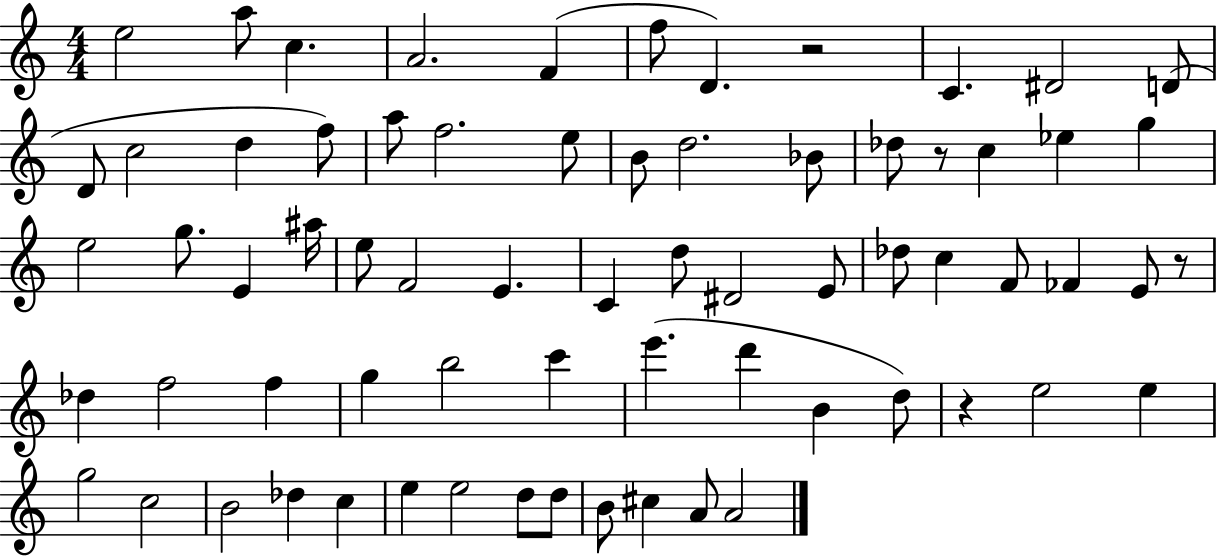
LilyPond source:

{
  \clef treble
  \numericTimeSignature
  \time 4/4
  \key c \major
  e''2 a''8 c''4. | a'2. f'4( | f''8 d'4.) r2 | c'4. dis'2 d'8( | \break d'8 c''2 d''4 f''8) | a''8 f''2. e''8 | b'8 d''2. bes'8 | des''8 r8 c''4 ees''4 g''4 | \break e''2 g''8. e'4 ais''16 | e''8 f'2 e'4. | c'4 d''8 dis'2 e'8 | des''8 c''4 f'8 fes'4 e'8 r8 | \break des''4 f''2 f''4 | g''4 b''2 c'''4 | e'''4.( d'''4 b'4 d''8) | r4 e''2 e''4 | \break g''2 c''2 | b'2 des''4 c''4 | e''4 e''2 d''8 d''8 | b'8 cis''4 a'8 a'2 | \break \bar "|."
}